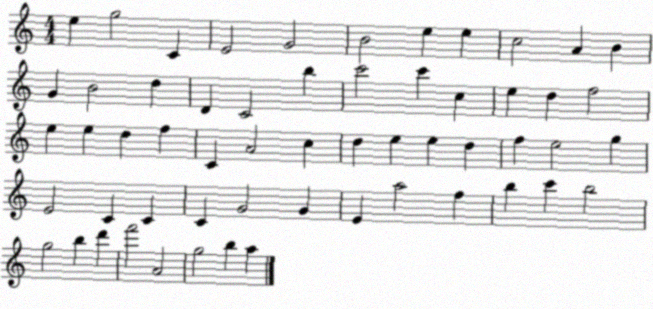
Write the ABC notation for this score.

X:1
T:
M:4/4
L:1/8
K:C
e2 g4 C2 | E4 G4 | B4 e2 e2 | c4 A2 B2 |
G2 B4 d2 | D2 C4 b2 | c'4 c'2 c2 | e2 d2 f4 |
e2 e2 d2 f2 | C2 A4 c2 | d2 e2 e2 d2 | f2 e4 g2 |
E4 C2 C2 | C2 G4 G2 | E2 a4 f2 | b2 c'2 b4 |
g4 b2 d'2 | f'4 A4 | g4 b2 a2 |]